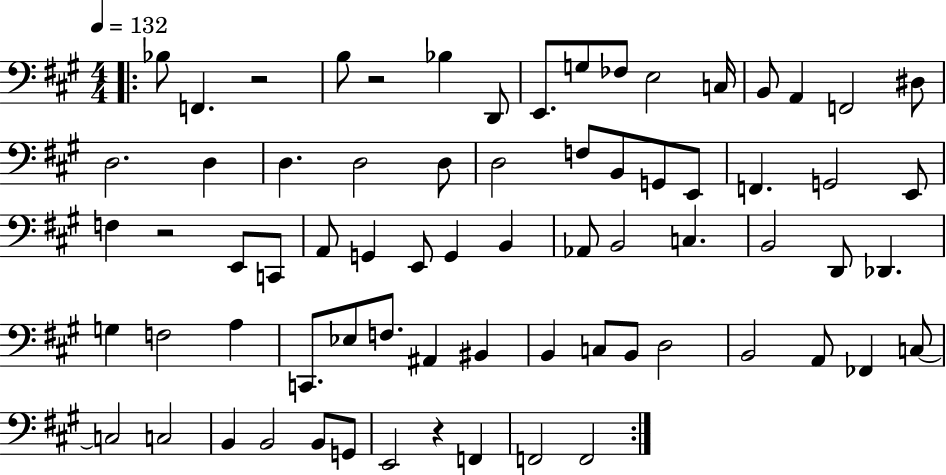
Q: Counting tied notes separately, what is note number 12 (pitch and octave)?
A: A2